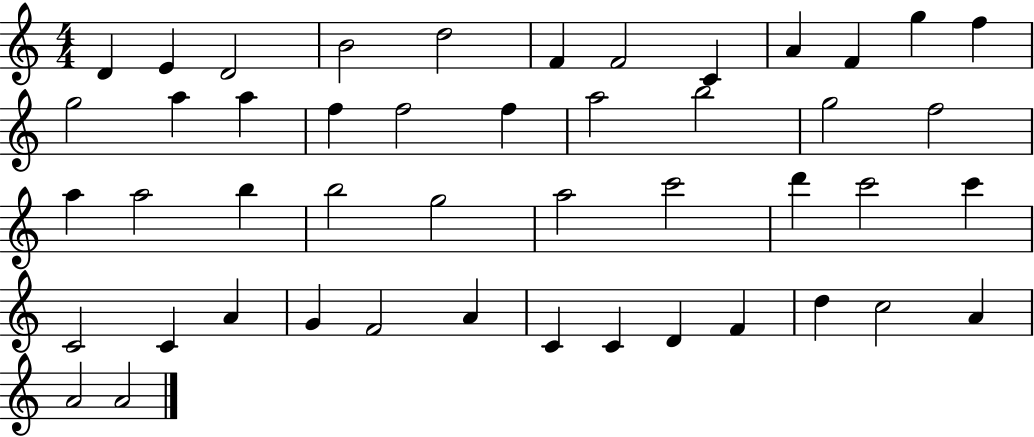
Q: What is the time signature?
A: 4/4